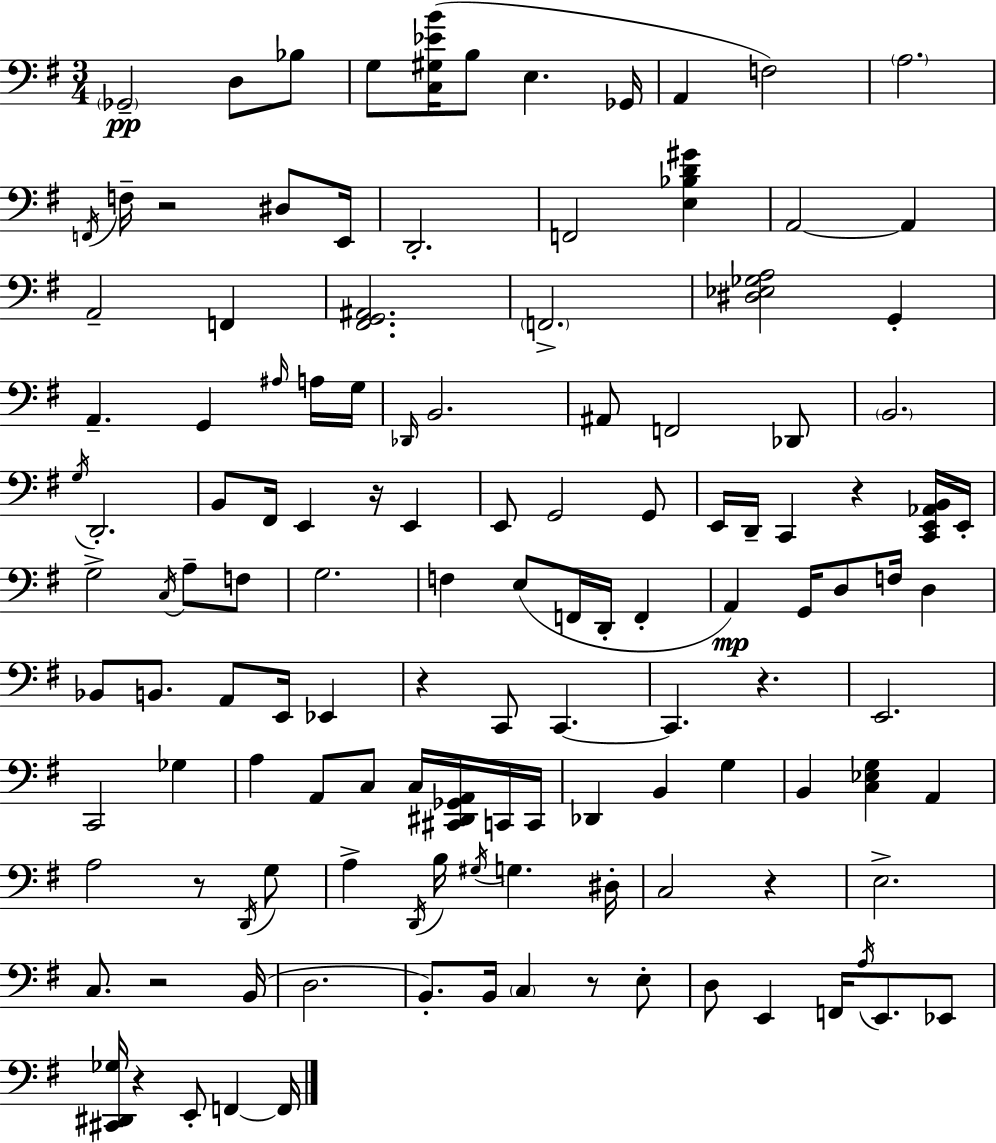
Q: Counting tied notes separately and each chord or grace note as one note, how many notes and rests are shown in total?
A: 128